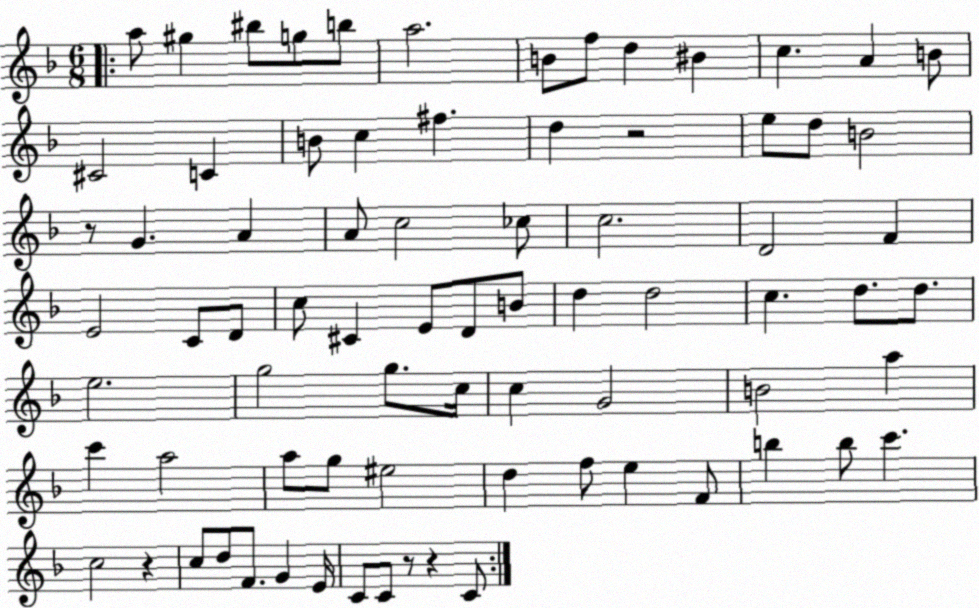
X:1
T:
M:6/8
L:1/8
K:F
|: a ^g2 ^b =g =b | a6 | =B f d2 ^B2 | c3 A2 =B |
^C4 =C2 | =B c2 ^f3 | d2 z4 | e d =B4 |
z G3 A2 | A c4 _c | c6 | D4 F2 |
E4 C D | c ^C2 E D =B | d2 d4 | c3 d3/2 d3/2 |
e6 | g4 g3/2 c/2 | c2 G4 | =B4 a2 |
c'2 a4 | a g ^e4 | d2 f e2 F | =b2 =b c'3 |
c4 z2 | c d F3/2 G2 E/2 | C C z z2 C :|